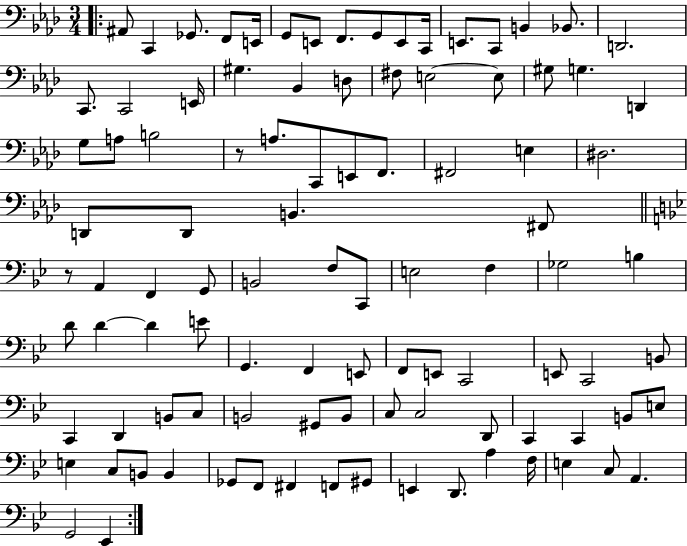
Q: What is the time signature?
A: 3/4